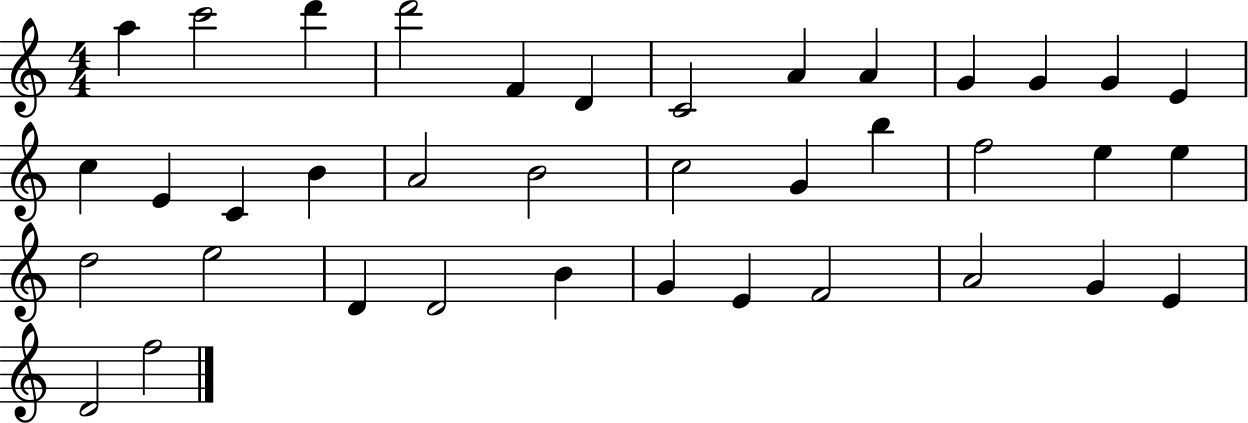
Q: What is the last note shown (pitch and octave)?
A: F5